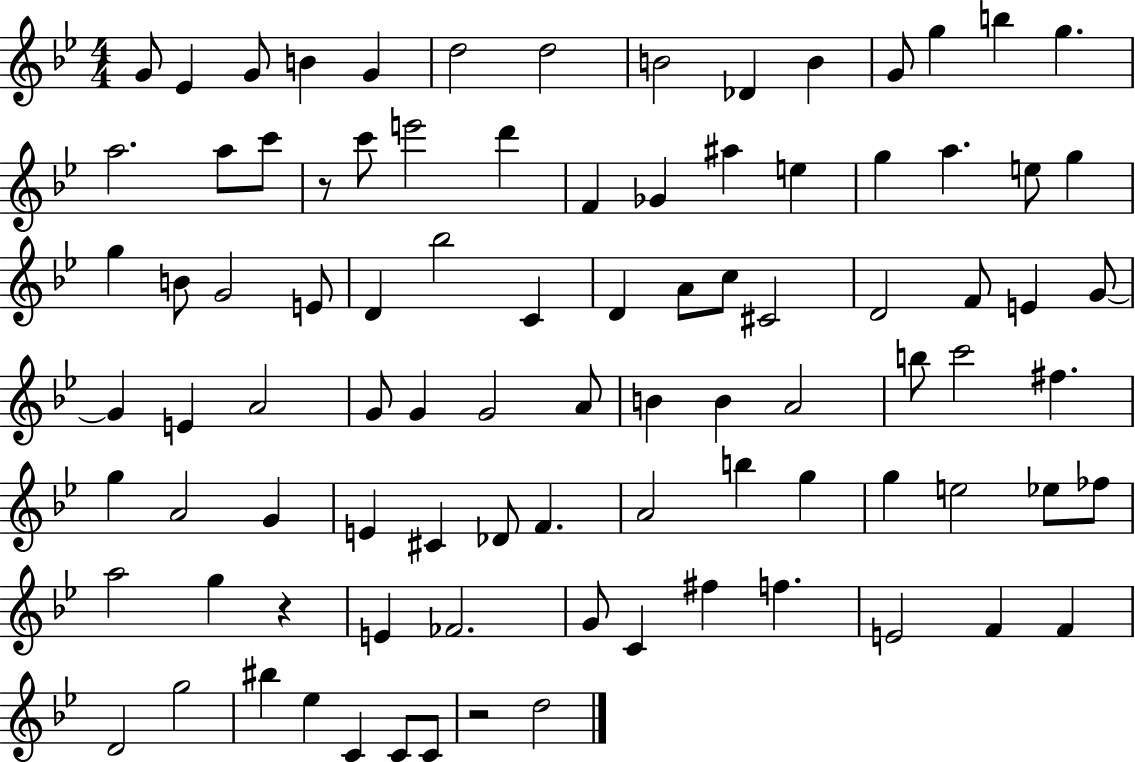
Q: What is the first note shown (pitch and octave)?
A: G4